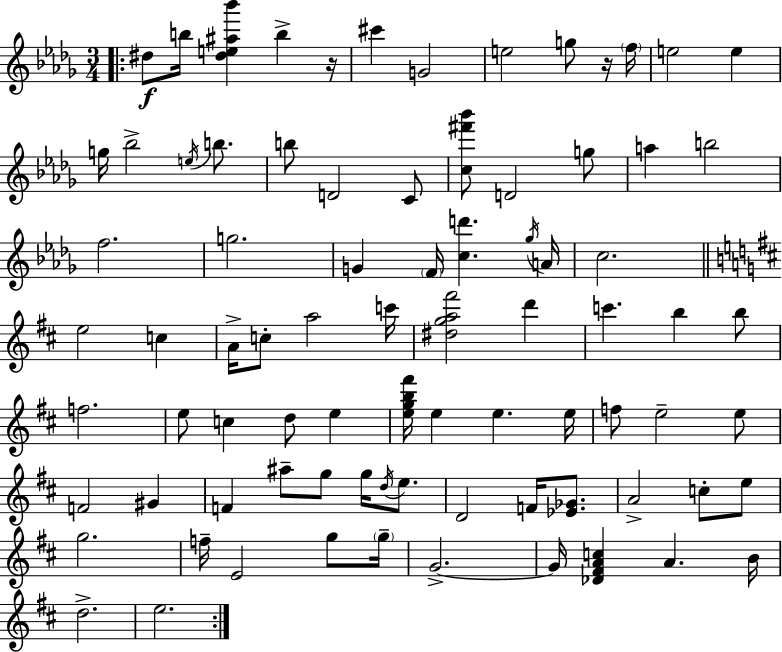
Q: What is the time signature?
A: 3/4